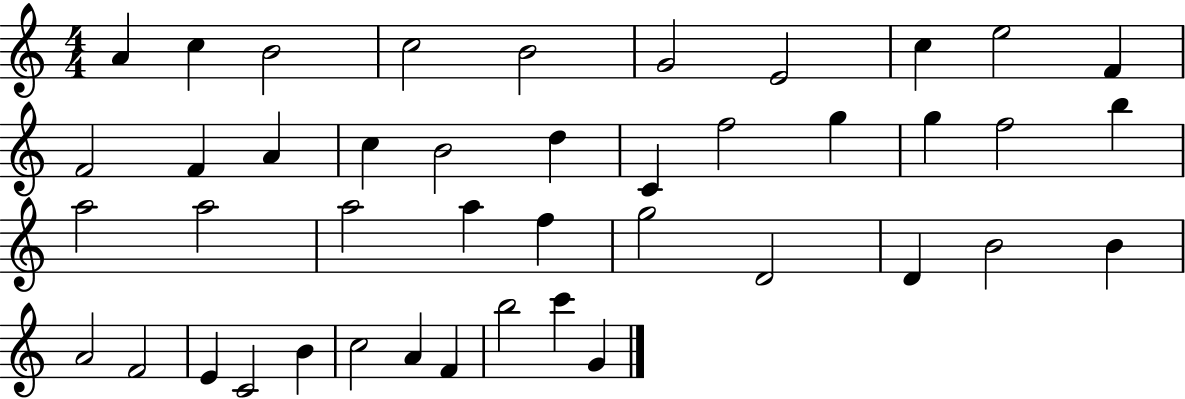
X:1
T:
M:4/4
L:1/8
K:C
A2 c2 B4 | c4 B4 | G4 E4 | c2 e4 F2 |
F4 F2 A2 | c2 B4 d2 | C2 f4 g2 | g2 f4 b2 |
a4 a4 | a4 a2 f2 | g4 D4 | D2 B4 B2 |
A4 F4 | E2 C4 B2 | c4 A2 F2 | b4 c'2 G2 |]